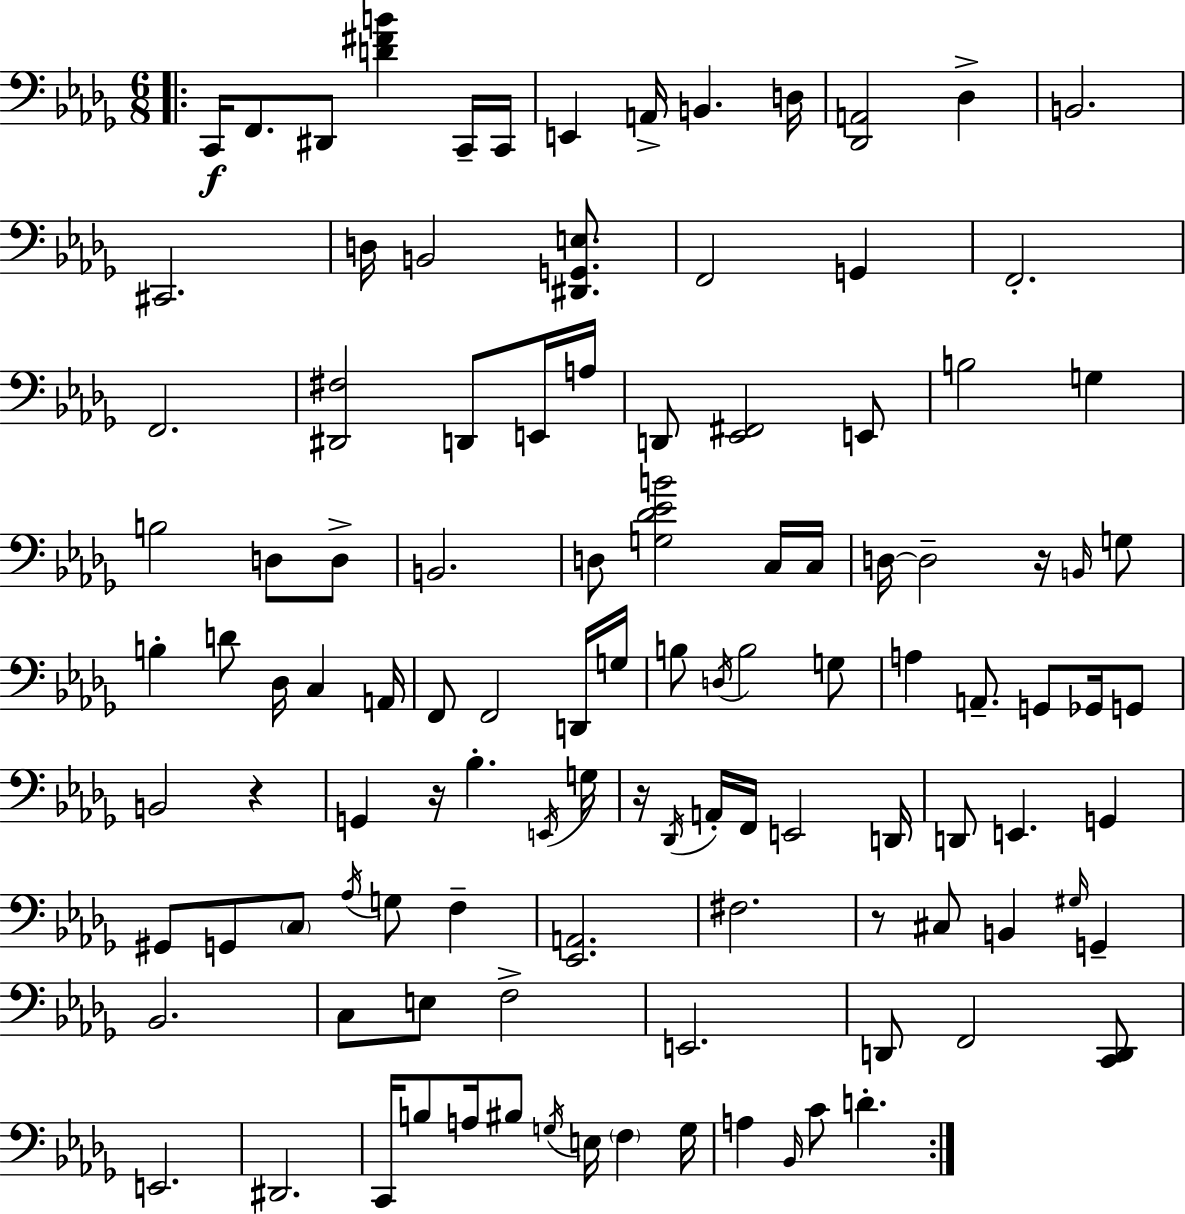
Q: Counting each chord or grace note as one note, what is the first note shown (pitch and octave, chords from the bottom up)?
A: C2